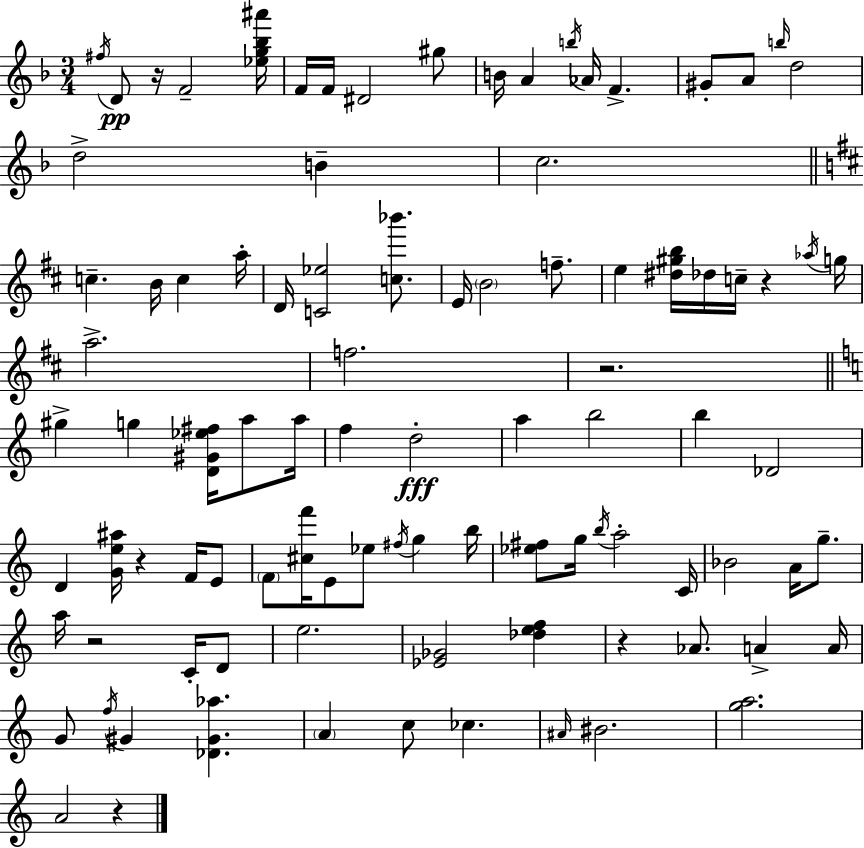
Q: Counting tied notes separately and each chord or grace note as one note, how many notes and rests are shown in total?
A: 95